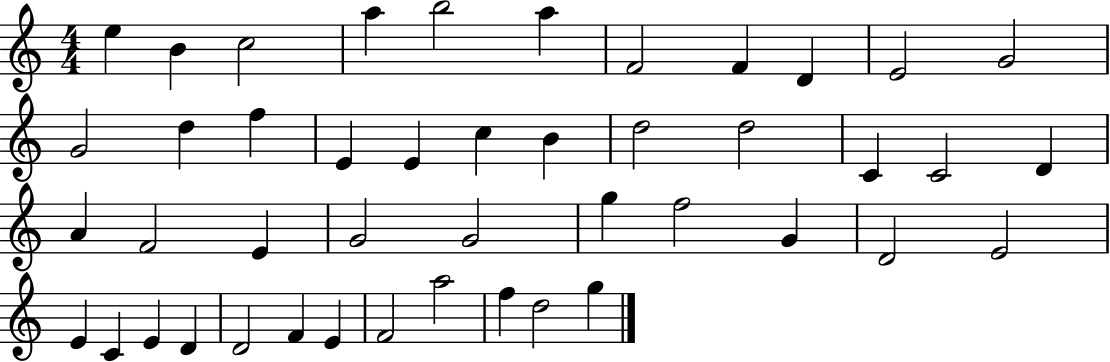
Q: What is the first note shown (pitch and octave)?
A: E5